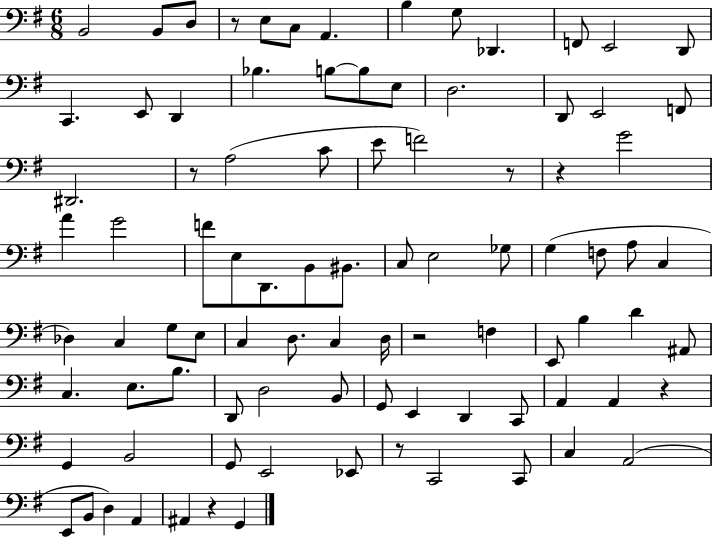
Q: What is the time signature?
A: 6/8